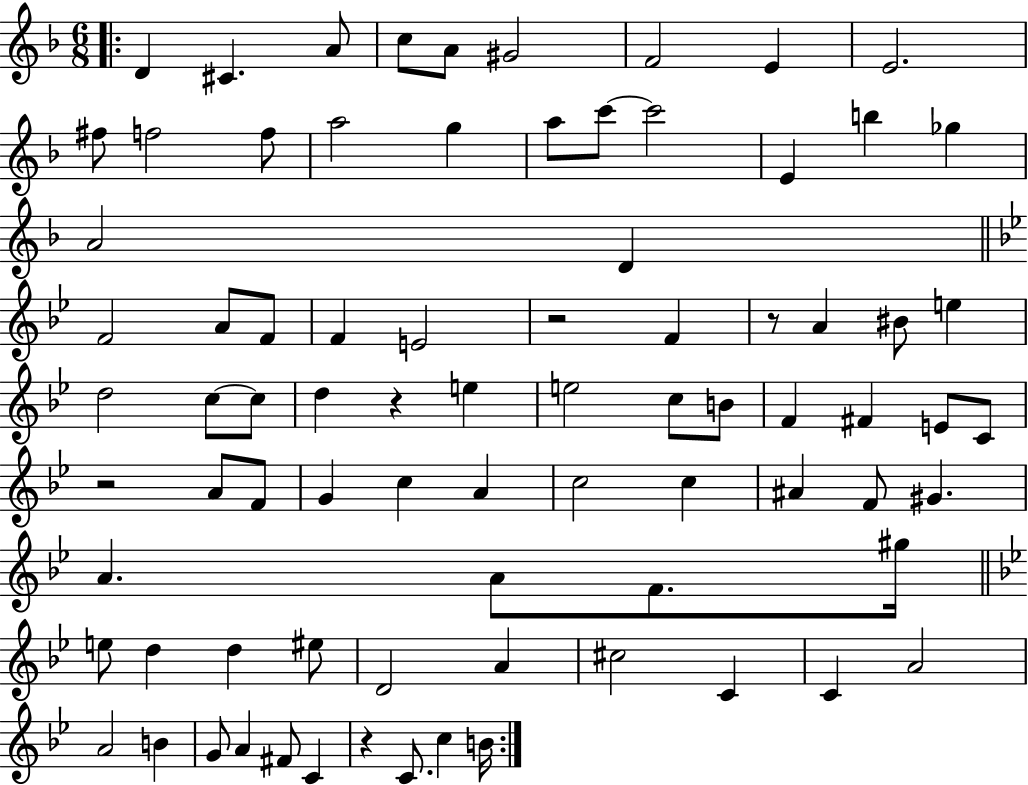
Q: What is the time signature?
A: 6/8